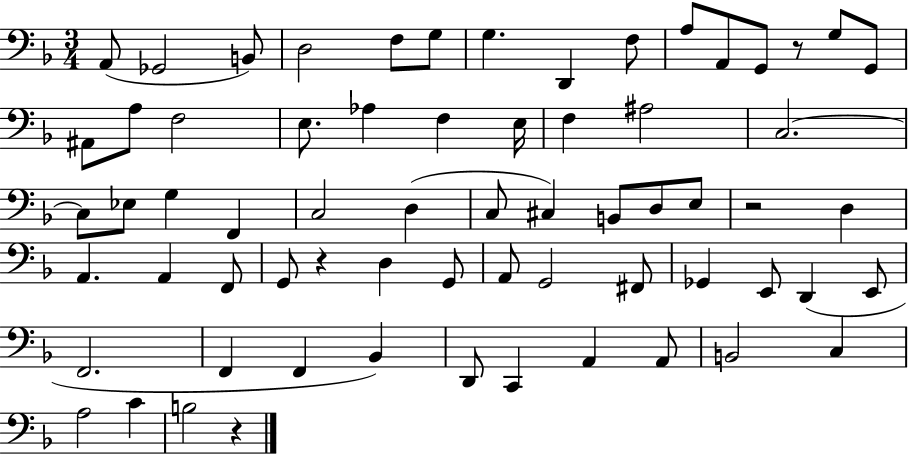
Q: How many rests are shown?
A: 4